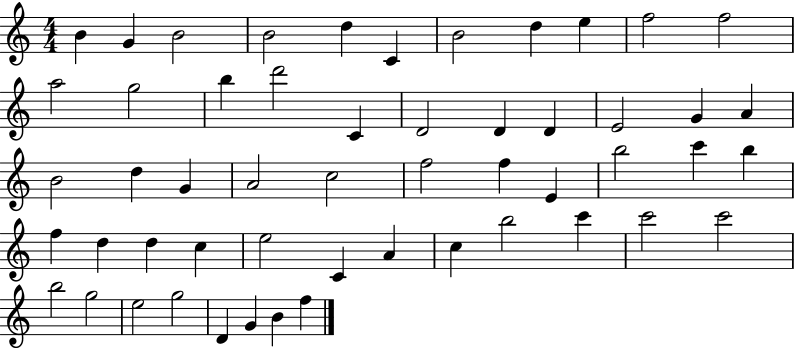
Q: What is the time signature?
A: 4/4